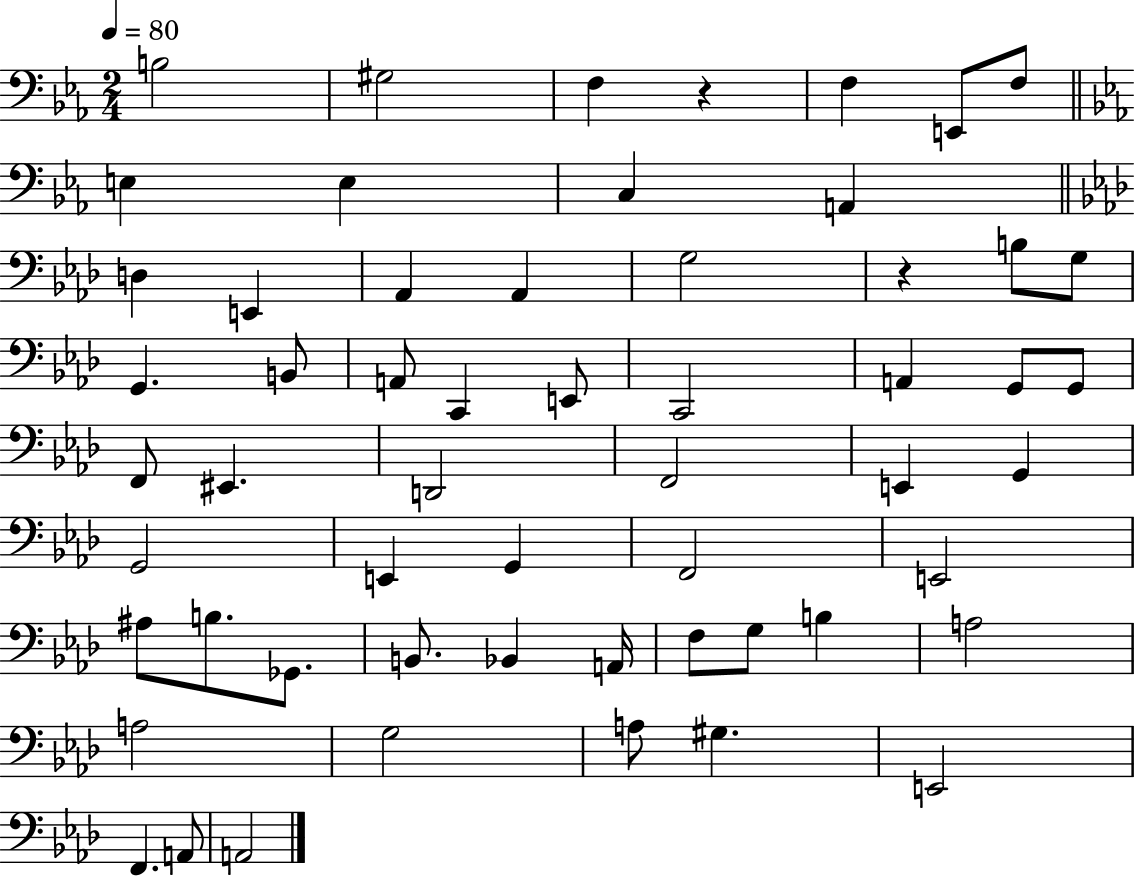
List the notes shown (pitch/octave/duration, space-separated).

B3/h G#3/h F3/q R/q F3/q E2/e F3/e E3/q E3/q C3/q A2/q D3/q E2/q Ab2/q Ab2/q G3/h R/q B3/e G3/e G2/q. B2/e A2/e C2/q E2/e C2/h A2/q G2/e G2/e F2/e E#2/q. D2/h F2/h E2/q G2/q G2/h E2/q G2/q F2/h E2/h A#3/e B3/e. Gb2/e. B2/e. Bb2/q A2/s F3/e G3/e B3/q A3/h A3/h G3/h A3/e G#3/q. E2/h F2/q. A2/e A2/h